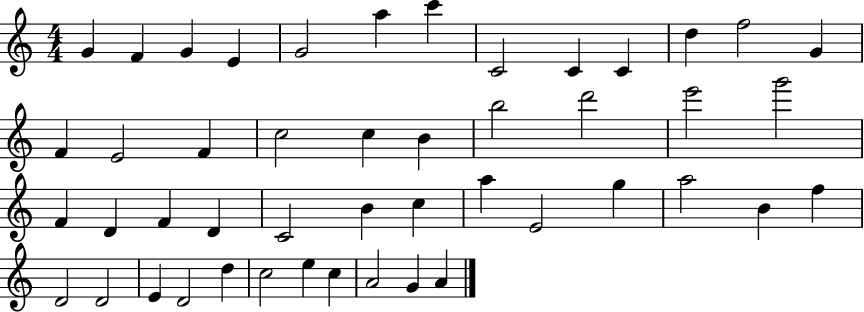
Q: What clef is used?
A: treble